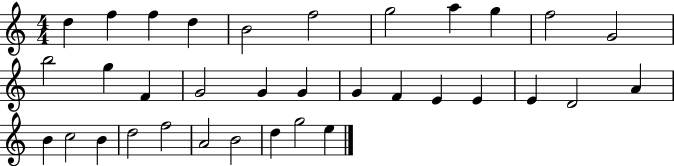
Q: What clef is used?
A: treble